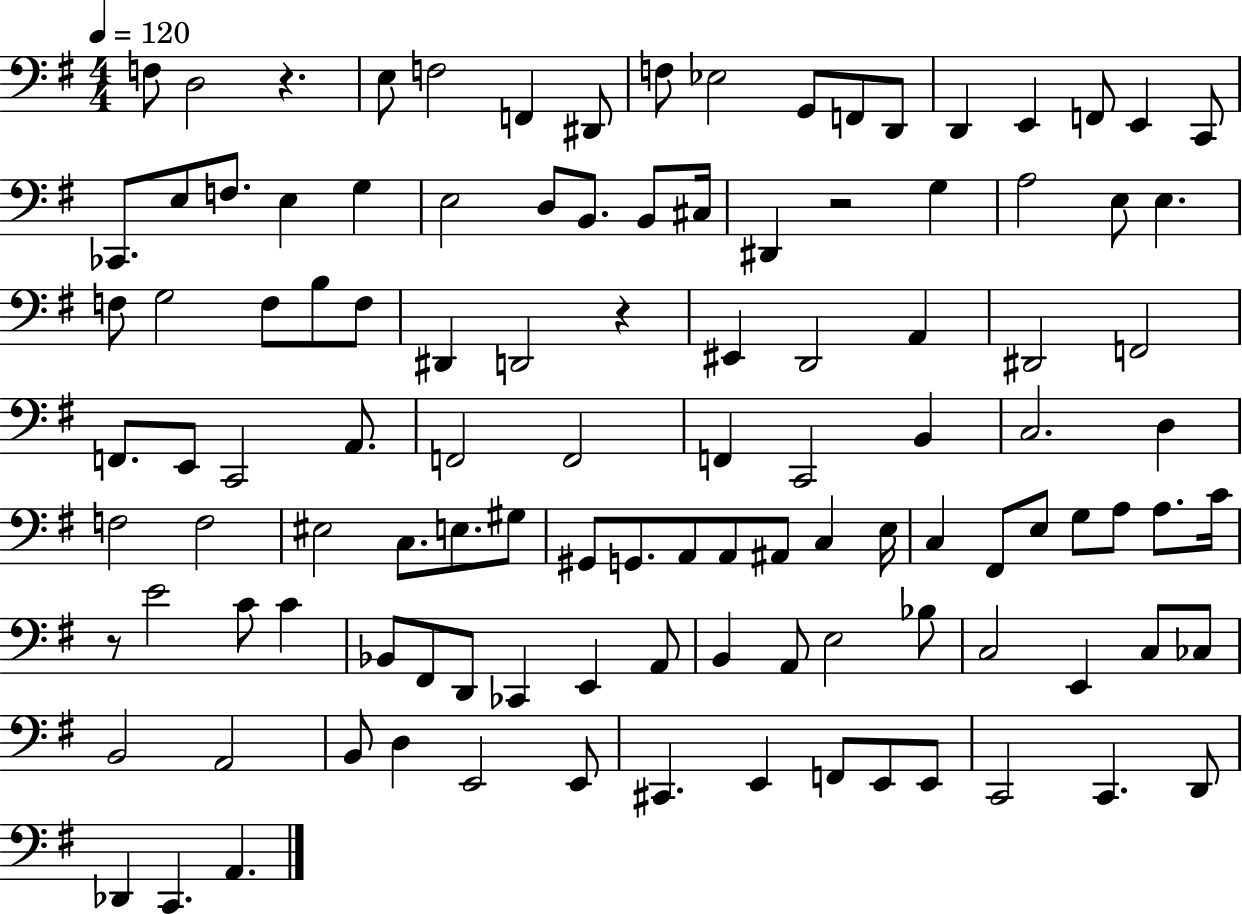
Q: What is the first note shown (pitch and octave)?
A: F3